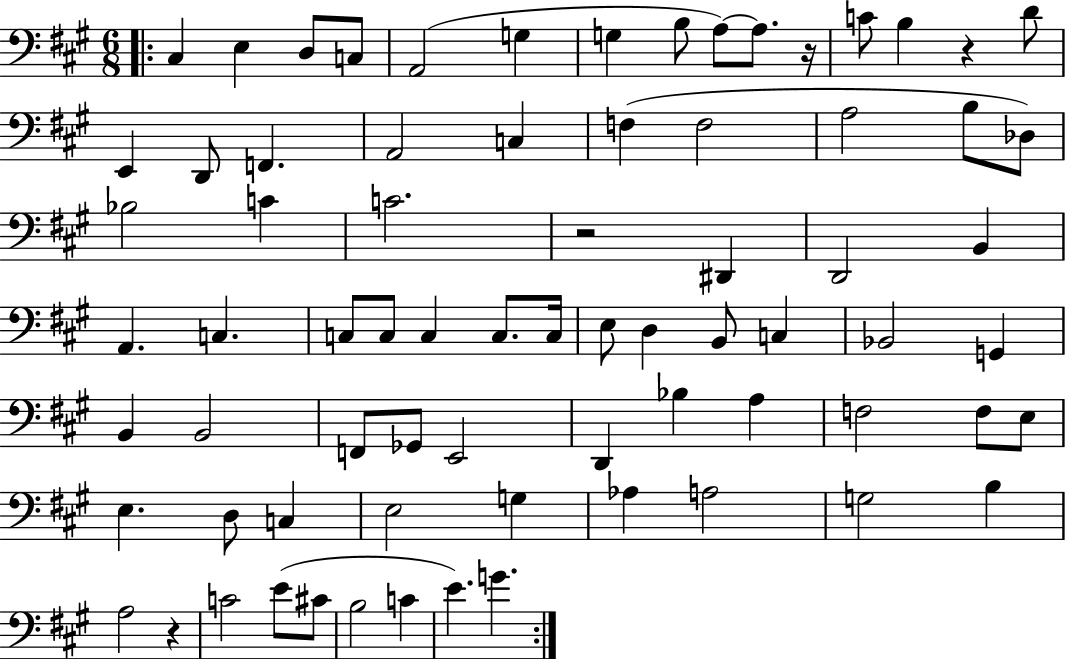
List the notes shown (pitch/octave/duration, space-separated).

C#3/q E3/q D3/e C3/e A2/h G3/q G3/q B3/e A3/e A3/e. R/s C4/e B3/q R/q D4/e E2/q D2/e F2/q. A2/h C3/q F3/q F3/h A3/h B3/e Db3/e Bb3/h C4/q C4/h. R/h D#2/q D2/h B2/q A2/q. C3/q. C3/e C3/e C3/q C3/e. C3/s E3/e D3/q B2/e C3/q Bb2/h G2/q B2/q B2/h F2/e Gb2/e E2/h D2/q Bb3/q A3/q F3/h F3/e E3/e E3/q. D3/e C3/q E3/h G3/q Ab3/q A3/h G3/h B3/q A3/h R/q C4/h E4/e C#4/e B3/h C4/q E4/q. G4/q.